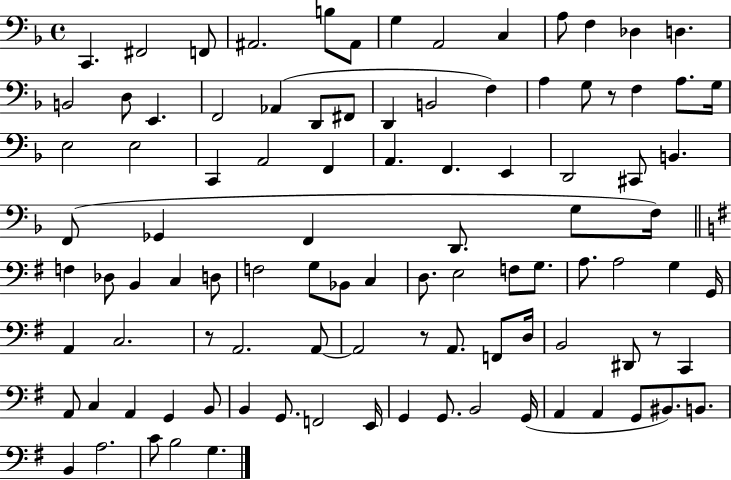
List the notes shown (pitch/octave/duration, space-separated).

C2/q. F#2/h F2/e A#2/h. B3/e A#2/e G3/q A2/h C3/q A3/e F3/q Db3/q D3/q. B2/h D3/e E2/q. F2/h Ab2/q D2/e F#2/e D2/q B2/h F3/q A3/q G3/e R/e F3/q A3/e. G3/s E3/h E3/h C2/q A2/h F2/q A2/q. F2/q. E2/q D2/h C#2/e B2/q. F2/e Gb2/q F2/q D2/e. G3/e F3/s F3/q Db3/e B2/q C3/q D3/e F3/h G3/e Bb2/e C3/q D3/e. E3/h F3/e G3/e. A3/e. A3/h G3/q G2/s A2/q C3/h. R/e A2/h. A2/e A2/h R/e A2/e. F2/e D3/s B2/h D#2/e R/e C2/q A2/e C3/q A2/q G2/q B2/e B2/q G2/e. F2/h E2/s G2/q G2/e. B2/h G2/s A2/q A2/q G2/e B#2/e. B2/e. B2/q A3/h. C4/e B3/h G3/q.